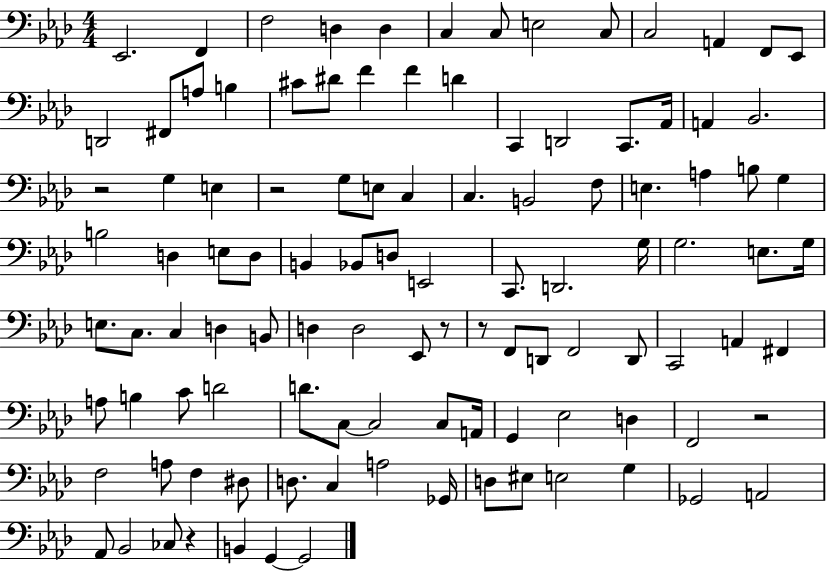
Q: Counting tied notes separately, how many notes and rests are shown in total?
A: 108